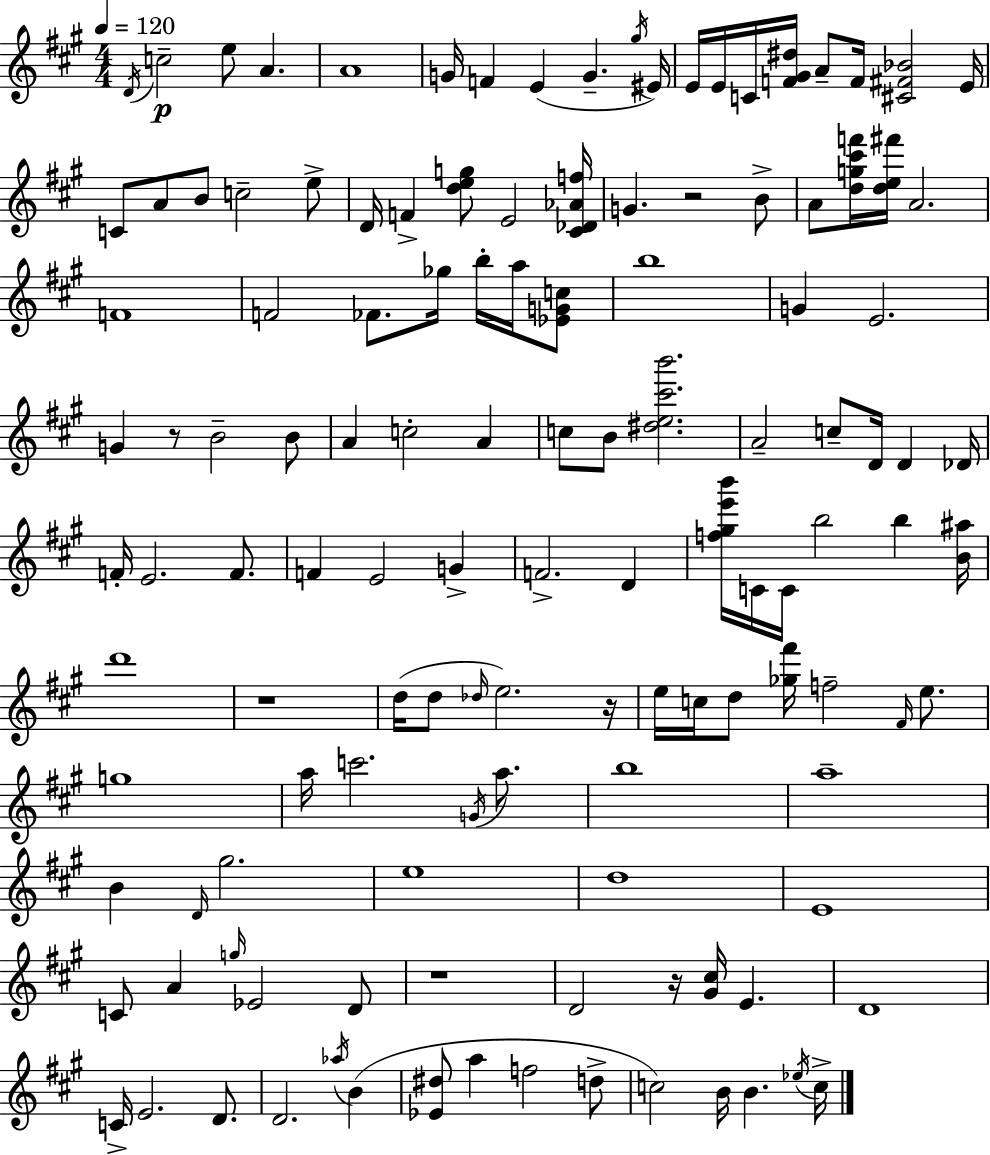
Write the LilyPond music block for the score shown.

{
  \clef treble
  \numericTimeSignature
  \time 4/4
  \key a \major
  \tempo 4 = 120
  \acciaccatura { d'16 }\p c''2-- e''8 a'4. | a'1 | g'16 f'4 e'4( g'4.-- \acciaccatura { gis''16 }) eis'16 | e'16 e'16 c'16 <f' gis' dis''>16 a'8-- f'16 <cis' fis' bes'>2 e'16 | \break c'8 a'8 b'8 c''2-- e''8-> | d'16 f'4-> <d'' e'' g''>8 e'2 <cis' des' aes' f''>16 | g'4. r2 b'8-> | a'8 <d'' g'' cis''' f'''>16 <d'' e'' fis'''>16 a'2. | \break f'1 | f'2 fes'8. ges''16 b''16-. a''16 <ees' g' c''>8 | b''1 | g'4 e'2. | \break g'4 r8 b'2-- b'8 | a'4 c''2-. a'4 | c''8 b'8 <dis'' e'' cis''' b'''>2. | a'2-- c''8-- d'16 d'4 des'16 | \break f'16-. e'2. f'8. | f'4 e'2 g'4-> | f'2.-> d'4 | <f'' gis'' e''' b'''>16 c'16 c'16 b''2 b''4 <b' ais''>16 | \break d'''1 | r1 | d''16( d''8 \grace { des''16 }) e''2. r16 | e''16 c''16 d''8 <ges'' fis'''>16 f''2-- \grace { fis'16 } e''8. | \break g''1 | a''16 c'''2. \acciaccatura { g'16 } a''8. | b''1 | a''1-- | \break b'4 \grace { d'16 } gis''2. | e''1 | d''1 | e'1 | \break c'8 a'4 \grace { g''16 } ees'2 d'8 | r1 | d'2 r16 <gis' cis''>16 e'4. | d'1 | \break c'16-> e'2. d'8. | d'2. \acciaccatura { aes''16 } b'4( | <ees' dis''>8 a''4 f''2 d''8-> | c''2) b'16 b'4. \acciaccatura { ees''16 } c''16-> | \break \bar "|."
}